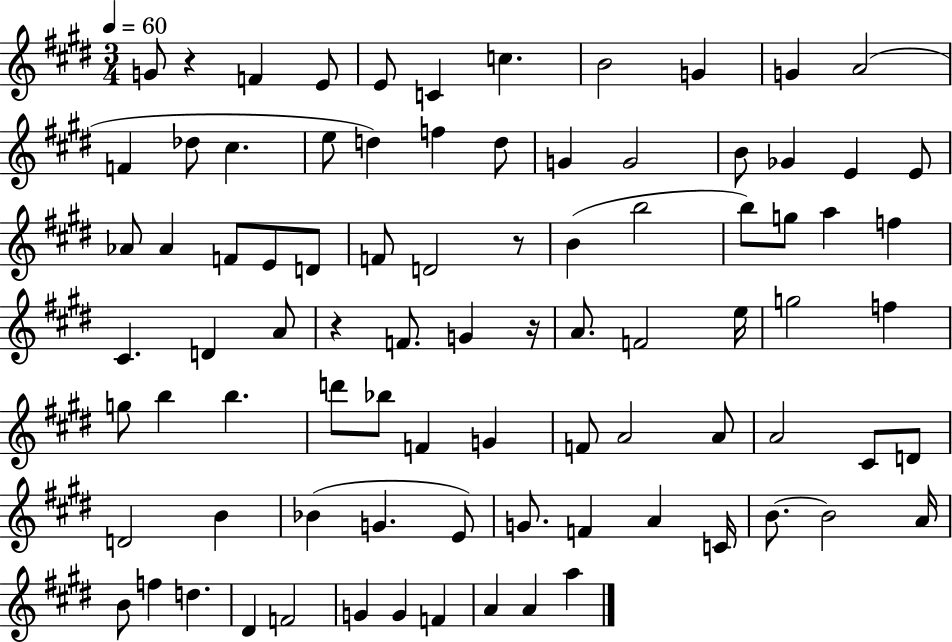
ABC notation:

X:1
T:
M:3/4
L:1/8
Q:1/4=60
K:E
=G z2 =F2 E | E =C2 =c3 | B4 =G2 | =G2 (A4 |
=F2 _d c3 | e =d2) =f2 =d | =G2 =G4 | B _G2 E2 E |
_A _A2 =F E =D | =F =D4 z | (B2 b4 | b) =g a2 =f2 |
C3 =D2 A | z2 =F3/2 =G2 z/2 | A3/2 =F4 e/2 | =g4 =f2 |
=g b2 b3 | =d' _b =F2 =G2 | =F A4 A | A4 C =D |
=D4 B2 | (_B2 =G3 E) | =G3/2 =F2 A2 =C/2 | B3/2- B4 A/2 |
B =f2 =d3 | D2 =F4 | =G2 =G2 =F2 | A2 A2 a2 |]